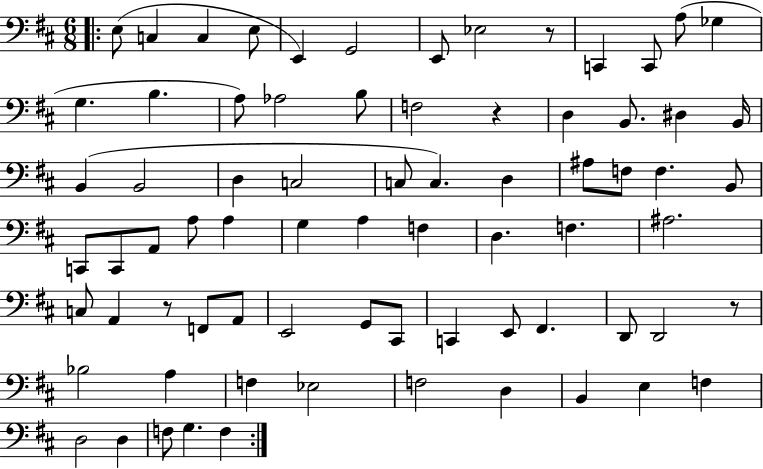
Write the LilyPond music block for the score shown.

{
  \clef bass
  \numericTimeSignature
  \time 6/8
  \key d \major
  \repeat volta 2 { \bar ".|:" e8( c4 c4 e8 | e,4) g,2 | e,8 ees2 r8 | c,4 c,8 a8( ges4 | \break g4. b4. | a8) aes2 b8 | f2 r4 | d4 b,8. dis4 b,16 | \break b,4( b,2 | d4 c2 | c8 c4.) d4 | ais8 f8 f4. b,8 | \break c,8 c,8 a,8 a8 a4 | g4 a4 f4 | d4. f4. | ais2. | \break c8 a,4 r8 f,8 a,8 | e,2 g,8 cis,8 | c,4 e,8 fis,4. | d,8 d,2 r8 | \break bes2 a4 | f4 ees2 | f2 d4 | b,4 e4 f4 | \break d2 d4 | f8 g4. f4 | }
}